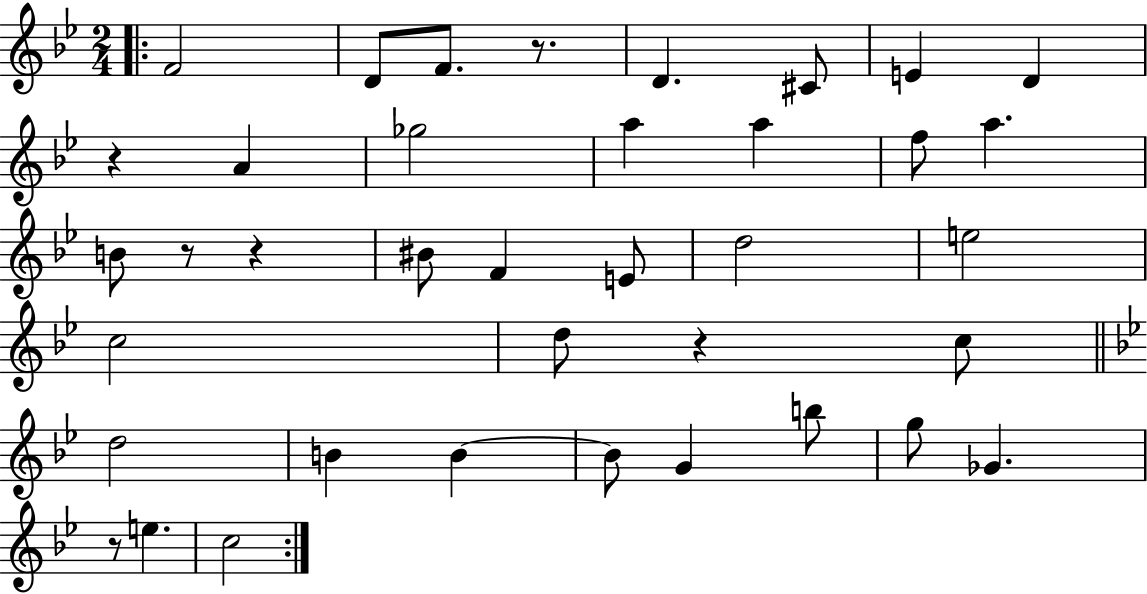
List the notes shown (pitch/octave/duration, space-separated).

F4/h D4/e F4/e. R/e. D4/q. C#4/e E4/q D4/q R/q A4/q Gb5/h A5/q A5/q F5/e A5/q. B4/e R/e R/q B#4/e F4/q E4/e D5/h E5/h C5/h D5/e R/q C5/e D5/h B4/q B4/q B4/e G4/q B5/e G5/e Gb4/q. R/e E5/q. C5/h